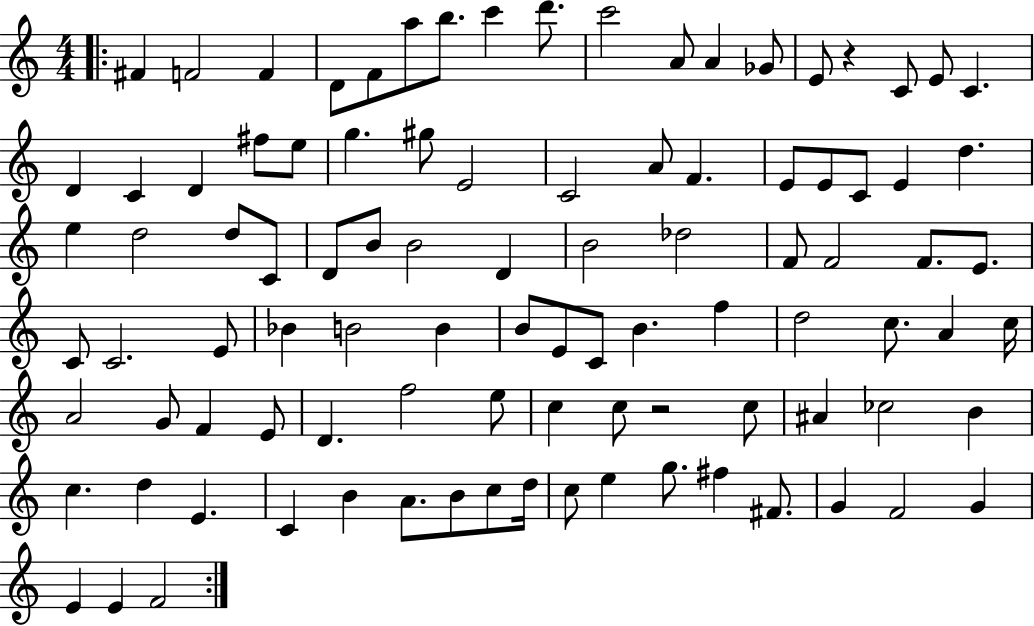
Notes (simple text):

F#4/q F4/h F4/q D4/e F4/e A5/e B5/e. C6/q D6/e. C6/h A4/e A4/q Gb4/e E4/e R/q C4/e E4/e C4/q. D4/q C4/q D4/q F#5/e E5/e G5/q. G#5/e E4/h C4/h A4/e F4/q. E4/e E4/e C4/e E4/q D5/q. E5/q D5/h D5/e C4/e D4/e B4/e B4/h D4/q B4/h Db5/h F4/e F4/h F4/e. E4/e. C4/e C4/h. E4/e Bb4/q B4/h B4/q B4/e E4/e C4/e B4/q. F5/q D5/h C5/e. A4/q C5/s A4/h G4/e F4/q E4/e D4/q. F5/h E5/e C5/q C5/e R/h C5/e A#4/q Cb5/h B4/q C5/q. D5/q E4/q. C4/q B4/q A4/e. B4/e C5/e D5/s C5/e E5/q G5/e. F#5/q F#4/e. G4/q F4/h G4/q E4/q E4/q F4/h